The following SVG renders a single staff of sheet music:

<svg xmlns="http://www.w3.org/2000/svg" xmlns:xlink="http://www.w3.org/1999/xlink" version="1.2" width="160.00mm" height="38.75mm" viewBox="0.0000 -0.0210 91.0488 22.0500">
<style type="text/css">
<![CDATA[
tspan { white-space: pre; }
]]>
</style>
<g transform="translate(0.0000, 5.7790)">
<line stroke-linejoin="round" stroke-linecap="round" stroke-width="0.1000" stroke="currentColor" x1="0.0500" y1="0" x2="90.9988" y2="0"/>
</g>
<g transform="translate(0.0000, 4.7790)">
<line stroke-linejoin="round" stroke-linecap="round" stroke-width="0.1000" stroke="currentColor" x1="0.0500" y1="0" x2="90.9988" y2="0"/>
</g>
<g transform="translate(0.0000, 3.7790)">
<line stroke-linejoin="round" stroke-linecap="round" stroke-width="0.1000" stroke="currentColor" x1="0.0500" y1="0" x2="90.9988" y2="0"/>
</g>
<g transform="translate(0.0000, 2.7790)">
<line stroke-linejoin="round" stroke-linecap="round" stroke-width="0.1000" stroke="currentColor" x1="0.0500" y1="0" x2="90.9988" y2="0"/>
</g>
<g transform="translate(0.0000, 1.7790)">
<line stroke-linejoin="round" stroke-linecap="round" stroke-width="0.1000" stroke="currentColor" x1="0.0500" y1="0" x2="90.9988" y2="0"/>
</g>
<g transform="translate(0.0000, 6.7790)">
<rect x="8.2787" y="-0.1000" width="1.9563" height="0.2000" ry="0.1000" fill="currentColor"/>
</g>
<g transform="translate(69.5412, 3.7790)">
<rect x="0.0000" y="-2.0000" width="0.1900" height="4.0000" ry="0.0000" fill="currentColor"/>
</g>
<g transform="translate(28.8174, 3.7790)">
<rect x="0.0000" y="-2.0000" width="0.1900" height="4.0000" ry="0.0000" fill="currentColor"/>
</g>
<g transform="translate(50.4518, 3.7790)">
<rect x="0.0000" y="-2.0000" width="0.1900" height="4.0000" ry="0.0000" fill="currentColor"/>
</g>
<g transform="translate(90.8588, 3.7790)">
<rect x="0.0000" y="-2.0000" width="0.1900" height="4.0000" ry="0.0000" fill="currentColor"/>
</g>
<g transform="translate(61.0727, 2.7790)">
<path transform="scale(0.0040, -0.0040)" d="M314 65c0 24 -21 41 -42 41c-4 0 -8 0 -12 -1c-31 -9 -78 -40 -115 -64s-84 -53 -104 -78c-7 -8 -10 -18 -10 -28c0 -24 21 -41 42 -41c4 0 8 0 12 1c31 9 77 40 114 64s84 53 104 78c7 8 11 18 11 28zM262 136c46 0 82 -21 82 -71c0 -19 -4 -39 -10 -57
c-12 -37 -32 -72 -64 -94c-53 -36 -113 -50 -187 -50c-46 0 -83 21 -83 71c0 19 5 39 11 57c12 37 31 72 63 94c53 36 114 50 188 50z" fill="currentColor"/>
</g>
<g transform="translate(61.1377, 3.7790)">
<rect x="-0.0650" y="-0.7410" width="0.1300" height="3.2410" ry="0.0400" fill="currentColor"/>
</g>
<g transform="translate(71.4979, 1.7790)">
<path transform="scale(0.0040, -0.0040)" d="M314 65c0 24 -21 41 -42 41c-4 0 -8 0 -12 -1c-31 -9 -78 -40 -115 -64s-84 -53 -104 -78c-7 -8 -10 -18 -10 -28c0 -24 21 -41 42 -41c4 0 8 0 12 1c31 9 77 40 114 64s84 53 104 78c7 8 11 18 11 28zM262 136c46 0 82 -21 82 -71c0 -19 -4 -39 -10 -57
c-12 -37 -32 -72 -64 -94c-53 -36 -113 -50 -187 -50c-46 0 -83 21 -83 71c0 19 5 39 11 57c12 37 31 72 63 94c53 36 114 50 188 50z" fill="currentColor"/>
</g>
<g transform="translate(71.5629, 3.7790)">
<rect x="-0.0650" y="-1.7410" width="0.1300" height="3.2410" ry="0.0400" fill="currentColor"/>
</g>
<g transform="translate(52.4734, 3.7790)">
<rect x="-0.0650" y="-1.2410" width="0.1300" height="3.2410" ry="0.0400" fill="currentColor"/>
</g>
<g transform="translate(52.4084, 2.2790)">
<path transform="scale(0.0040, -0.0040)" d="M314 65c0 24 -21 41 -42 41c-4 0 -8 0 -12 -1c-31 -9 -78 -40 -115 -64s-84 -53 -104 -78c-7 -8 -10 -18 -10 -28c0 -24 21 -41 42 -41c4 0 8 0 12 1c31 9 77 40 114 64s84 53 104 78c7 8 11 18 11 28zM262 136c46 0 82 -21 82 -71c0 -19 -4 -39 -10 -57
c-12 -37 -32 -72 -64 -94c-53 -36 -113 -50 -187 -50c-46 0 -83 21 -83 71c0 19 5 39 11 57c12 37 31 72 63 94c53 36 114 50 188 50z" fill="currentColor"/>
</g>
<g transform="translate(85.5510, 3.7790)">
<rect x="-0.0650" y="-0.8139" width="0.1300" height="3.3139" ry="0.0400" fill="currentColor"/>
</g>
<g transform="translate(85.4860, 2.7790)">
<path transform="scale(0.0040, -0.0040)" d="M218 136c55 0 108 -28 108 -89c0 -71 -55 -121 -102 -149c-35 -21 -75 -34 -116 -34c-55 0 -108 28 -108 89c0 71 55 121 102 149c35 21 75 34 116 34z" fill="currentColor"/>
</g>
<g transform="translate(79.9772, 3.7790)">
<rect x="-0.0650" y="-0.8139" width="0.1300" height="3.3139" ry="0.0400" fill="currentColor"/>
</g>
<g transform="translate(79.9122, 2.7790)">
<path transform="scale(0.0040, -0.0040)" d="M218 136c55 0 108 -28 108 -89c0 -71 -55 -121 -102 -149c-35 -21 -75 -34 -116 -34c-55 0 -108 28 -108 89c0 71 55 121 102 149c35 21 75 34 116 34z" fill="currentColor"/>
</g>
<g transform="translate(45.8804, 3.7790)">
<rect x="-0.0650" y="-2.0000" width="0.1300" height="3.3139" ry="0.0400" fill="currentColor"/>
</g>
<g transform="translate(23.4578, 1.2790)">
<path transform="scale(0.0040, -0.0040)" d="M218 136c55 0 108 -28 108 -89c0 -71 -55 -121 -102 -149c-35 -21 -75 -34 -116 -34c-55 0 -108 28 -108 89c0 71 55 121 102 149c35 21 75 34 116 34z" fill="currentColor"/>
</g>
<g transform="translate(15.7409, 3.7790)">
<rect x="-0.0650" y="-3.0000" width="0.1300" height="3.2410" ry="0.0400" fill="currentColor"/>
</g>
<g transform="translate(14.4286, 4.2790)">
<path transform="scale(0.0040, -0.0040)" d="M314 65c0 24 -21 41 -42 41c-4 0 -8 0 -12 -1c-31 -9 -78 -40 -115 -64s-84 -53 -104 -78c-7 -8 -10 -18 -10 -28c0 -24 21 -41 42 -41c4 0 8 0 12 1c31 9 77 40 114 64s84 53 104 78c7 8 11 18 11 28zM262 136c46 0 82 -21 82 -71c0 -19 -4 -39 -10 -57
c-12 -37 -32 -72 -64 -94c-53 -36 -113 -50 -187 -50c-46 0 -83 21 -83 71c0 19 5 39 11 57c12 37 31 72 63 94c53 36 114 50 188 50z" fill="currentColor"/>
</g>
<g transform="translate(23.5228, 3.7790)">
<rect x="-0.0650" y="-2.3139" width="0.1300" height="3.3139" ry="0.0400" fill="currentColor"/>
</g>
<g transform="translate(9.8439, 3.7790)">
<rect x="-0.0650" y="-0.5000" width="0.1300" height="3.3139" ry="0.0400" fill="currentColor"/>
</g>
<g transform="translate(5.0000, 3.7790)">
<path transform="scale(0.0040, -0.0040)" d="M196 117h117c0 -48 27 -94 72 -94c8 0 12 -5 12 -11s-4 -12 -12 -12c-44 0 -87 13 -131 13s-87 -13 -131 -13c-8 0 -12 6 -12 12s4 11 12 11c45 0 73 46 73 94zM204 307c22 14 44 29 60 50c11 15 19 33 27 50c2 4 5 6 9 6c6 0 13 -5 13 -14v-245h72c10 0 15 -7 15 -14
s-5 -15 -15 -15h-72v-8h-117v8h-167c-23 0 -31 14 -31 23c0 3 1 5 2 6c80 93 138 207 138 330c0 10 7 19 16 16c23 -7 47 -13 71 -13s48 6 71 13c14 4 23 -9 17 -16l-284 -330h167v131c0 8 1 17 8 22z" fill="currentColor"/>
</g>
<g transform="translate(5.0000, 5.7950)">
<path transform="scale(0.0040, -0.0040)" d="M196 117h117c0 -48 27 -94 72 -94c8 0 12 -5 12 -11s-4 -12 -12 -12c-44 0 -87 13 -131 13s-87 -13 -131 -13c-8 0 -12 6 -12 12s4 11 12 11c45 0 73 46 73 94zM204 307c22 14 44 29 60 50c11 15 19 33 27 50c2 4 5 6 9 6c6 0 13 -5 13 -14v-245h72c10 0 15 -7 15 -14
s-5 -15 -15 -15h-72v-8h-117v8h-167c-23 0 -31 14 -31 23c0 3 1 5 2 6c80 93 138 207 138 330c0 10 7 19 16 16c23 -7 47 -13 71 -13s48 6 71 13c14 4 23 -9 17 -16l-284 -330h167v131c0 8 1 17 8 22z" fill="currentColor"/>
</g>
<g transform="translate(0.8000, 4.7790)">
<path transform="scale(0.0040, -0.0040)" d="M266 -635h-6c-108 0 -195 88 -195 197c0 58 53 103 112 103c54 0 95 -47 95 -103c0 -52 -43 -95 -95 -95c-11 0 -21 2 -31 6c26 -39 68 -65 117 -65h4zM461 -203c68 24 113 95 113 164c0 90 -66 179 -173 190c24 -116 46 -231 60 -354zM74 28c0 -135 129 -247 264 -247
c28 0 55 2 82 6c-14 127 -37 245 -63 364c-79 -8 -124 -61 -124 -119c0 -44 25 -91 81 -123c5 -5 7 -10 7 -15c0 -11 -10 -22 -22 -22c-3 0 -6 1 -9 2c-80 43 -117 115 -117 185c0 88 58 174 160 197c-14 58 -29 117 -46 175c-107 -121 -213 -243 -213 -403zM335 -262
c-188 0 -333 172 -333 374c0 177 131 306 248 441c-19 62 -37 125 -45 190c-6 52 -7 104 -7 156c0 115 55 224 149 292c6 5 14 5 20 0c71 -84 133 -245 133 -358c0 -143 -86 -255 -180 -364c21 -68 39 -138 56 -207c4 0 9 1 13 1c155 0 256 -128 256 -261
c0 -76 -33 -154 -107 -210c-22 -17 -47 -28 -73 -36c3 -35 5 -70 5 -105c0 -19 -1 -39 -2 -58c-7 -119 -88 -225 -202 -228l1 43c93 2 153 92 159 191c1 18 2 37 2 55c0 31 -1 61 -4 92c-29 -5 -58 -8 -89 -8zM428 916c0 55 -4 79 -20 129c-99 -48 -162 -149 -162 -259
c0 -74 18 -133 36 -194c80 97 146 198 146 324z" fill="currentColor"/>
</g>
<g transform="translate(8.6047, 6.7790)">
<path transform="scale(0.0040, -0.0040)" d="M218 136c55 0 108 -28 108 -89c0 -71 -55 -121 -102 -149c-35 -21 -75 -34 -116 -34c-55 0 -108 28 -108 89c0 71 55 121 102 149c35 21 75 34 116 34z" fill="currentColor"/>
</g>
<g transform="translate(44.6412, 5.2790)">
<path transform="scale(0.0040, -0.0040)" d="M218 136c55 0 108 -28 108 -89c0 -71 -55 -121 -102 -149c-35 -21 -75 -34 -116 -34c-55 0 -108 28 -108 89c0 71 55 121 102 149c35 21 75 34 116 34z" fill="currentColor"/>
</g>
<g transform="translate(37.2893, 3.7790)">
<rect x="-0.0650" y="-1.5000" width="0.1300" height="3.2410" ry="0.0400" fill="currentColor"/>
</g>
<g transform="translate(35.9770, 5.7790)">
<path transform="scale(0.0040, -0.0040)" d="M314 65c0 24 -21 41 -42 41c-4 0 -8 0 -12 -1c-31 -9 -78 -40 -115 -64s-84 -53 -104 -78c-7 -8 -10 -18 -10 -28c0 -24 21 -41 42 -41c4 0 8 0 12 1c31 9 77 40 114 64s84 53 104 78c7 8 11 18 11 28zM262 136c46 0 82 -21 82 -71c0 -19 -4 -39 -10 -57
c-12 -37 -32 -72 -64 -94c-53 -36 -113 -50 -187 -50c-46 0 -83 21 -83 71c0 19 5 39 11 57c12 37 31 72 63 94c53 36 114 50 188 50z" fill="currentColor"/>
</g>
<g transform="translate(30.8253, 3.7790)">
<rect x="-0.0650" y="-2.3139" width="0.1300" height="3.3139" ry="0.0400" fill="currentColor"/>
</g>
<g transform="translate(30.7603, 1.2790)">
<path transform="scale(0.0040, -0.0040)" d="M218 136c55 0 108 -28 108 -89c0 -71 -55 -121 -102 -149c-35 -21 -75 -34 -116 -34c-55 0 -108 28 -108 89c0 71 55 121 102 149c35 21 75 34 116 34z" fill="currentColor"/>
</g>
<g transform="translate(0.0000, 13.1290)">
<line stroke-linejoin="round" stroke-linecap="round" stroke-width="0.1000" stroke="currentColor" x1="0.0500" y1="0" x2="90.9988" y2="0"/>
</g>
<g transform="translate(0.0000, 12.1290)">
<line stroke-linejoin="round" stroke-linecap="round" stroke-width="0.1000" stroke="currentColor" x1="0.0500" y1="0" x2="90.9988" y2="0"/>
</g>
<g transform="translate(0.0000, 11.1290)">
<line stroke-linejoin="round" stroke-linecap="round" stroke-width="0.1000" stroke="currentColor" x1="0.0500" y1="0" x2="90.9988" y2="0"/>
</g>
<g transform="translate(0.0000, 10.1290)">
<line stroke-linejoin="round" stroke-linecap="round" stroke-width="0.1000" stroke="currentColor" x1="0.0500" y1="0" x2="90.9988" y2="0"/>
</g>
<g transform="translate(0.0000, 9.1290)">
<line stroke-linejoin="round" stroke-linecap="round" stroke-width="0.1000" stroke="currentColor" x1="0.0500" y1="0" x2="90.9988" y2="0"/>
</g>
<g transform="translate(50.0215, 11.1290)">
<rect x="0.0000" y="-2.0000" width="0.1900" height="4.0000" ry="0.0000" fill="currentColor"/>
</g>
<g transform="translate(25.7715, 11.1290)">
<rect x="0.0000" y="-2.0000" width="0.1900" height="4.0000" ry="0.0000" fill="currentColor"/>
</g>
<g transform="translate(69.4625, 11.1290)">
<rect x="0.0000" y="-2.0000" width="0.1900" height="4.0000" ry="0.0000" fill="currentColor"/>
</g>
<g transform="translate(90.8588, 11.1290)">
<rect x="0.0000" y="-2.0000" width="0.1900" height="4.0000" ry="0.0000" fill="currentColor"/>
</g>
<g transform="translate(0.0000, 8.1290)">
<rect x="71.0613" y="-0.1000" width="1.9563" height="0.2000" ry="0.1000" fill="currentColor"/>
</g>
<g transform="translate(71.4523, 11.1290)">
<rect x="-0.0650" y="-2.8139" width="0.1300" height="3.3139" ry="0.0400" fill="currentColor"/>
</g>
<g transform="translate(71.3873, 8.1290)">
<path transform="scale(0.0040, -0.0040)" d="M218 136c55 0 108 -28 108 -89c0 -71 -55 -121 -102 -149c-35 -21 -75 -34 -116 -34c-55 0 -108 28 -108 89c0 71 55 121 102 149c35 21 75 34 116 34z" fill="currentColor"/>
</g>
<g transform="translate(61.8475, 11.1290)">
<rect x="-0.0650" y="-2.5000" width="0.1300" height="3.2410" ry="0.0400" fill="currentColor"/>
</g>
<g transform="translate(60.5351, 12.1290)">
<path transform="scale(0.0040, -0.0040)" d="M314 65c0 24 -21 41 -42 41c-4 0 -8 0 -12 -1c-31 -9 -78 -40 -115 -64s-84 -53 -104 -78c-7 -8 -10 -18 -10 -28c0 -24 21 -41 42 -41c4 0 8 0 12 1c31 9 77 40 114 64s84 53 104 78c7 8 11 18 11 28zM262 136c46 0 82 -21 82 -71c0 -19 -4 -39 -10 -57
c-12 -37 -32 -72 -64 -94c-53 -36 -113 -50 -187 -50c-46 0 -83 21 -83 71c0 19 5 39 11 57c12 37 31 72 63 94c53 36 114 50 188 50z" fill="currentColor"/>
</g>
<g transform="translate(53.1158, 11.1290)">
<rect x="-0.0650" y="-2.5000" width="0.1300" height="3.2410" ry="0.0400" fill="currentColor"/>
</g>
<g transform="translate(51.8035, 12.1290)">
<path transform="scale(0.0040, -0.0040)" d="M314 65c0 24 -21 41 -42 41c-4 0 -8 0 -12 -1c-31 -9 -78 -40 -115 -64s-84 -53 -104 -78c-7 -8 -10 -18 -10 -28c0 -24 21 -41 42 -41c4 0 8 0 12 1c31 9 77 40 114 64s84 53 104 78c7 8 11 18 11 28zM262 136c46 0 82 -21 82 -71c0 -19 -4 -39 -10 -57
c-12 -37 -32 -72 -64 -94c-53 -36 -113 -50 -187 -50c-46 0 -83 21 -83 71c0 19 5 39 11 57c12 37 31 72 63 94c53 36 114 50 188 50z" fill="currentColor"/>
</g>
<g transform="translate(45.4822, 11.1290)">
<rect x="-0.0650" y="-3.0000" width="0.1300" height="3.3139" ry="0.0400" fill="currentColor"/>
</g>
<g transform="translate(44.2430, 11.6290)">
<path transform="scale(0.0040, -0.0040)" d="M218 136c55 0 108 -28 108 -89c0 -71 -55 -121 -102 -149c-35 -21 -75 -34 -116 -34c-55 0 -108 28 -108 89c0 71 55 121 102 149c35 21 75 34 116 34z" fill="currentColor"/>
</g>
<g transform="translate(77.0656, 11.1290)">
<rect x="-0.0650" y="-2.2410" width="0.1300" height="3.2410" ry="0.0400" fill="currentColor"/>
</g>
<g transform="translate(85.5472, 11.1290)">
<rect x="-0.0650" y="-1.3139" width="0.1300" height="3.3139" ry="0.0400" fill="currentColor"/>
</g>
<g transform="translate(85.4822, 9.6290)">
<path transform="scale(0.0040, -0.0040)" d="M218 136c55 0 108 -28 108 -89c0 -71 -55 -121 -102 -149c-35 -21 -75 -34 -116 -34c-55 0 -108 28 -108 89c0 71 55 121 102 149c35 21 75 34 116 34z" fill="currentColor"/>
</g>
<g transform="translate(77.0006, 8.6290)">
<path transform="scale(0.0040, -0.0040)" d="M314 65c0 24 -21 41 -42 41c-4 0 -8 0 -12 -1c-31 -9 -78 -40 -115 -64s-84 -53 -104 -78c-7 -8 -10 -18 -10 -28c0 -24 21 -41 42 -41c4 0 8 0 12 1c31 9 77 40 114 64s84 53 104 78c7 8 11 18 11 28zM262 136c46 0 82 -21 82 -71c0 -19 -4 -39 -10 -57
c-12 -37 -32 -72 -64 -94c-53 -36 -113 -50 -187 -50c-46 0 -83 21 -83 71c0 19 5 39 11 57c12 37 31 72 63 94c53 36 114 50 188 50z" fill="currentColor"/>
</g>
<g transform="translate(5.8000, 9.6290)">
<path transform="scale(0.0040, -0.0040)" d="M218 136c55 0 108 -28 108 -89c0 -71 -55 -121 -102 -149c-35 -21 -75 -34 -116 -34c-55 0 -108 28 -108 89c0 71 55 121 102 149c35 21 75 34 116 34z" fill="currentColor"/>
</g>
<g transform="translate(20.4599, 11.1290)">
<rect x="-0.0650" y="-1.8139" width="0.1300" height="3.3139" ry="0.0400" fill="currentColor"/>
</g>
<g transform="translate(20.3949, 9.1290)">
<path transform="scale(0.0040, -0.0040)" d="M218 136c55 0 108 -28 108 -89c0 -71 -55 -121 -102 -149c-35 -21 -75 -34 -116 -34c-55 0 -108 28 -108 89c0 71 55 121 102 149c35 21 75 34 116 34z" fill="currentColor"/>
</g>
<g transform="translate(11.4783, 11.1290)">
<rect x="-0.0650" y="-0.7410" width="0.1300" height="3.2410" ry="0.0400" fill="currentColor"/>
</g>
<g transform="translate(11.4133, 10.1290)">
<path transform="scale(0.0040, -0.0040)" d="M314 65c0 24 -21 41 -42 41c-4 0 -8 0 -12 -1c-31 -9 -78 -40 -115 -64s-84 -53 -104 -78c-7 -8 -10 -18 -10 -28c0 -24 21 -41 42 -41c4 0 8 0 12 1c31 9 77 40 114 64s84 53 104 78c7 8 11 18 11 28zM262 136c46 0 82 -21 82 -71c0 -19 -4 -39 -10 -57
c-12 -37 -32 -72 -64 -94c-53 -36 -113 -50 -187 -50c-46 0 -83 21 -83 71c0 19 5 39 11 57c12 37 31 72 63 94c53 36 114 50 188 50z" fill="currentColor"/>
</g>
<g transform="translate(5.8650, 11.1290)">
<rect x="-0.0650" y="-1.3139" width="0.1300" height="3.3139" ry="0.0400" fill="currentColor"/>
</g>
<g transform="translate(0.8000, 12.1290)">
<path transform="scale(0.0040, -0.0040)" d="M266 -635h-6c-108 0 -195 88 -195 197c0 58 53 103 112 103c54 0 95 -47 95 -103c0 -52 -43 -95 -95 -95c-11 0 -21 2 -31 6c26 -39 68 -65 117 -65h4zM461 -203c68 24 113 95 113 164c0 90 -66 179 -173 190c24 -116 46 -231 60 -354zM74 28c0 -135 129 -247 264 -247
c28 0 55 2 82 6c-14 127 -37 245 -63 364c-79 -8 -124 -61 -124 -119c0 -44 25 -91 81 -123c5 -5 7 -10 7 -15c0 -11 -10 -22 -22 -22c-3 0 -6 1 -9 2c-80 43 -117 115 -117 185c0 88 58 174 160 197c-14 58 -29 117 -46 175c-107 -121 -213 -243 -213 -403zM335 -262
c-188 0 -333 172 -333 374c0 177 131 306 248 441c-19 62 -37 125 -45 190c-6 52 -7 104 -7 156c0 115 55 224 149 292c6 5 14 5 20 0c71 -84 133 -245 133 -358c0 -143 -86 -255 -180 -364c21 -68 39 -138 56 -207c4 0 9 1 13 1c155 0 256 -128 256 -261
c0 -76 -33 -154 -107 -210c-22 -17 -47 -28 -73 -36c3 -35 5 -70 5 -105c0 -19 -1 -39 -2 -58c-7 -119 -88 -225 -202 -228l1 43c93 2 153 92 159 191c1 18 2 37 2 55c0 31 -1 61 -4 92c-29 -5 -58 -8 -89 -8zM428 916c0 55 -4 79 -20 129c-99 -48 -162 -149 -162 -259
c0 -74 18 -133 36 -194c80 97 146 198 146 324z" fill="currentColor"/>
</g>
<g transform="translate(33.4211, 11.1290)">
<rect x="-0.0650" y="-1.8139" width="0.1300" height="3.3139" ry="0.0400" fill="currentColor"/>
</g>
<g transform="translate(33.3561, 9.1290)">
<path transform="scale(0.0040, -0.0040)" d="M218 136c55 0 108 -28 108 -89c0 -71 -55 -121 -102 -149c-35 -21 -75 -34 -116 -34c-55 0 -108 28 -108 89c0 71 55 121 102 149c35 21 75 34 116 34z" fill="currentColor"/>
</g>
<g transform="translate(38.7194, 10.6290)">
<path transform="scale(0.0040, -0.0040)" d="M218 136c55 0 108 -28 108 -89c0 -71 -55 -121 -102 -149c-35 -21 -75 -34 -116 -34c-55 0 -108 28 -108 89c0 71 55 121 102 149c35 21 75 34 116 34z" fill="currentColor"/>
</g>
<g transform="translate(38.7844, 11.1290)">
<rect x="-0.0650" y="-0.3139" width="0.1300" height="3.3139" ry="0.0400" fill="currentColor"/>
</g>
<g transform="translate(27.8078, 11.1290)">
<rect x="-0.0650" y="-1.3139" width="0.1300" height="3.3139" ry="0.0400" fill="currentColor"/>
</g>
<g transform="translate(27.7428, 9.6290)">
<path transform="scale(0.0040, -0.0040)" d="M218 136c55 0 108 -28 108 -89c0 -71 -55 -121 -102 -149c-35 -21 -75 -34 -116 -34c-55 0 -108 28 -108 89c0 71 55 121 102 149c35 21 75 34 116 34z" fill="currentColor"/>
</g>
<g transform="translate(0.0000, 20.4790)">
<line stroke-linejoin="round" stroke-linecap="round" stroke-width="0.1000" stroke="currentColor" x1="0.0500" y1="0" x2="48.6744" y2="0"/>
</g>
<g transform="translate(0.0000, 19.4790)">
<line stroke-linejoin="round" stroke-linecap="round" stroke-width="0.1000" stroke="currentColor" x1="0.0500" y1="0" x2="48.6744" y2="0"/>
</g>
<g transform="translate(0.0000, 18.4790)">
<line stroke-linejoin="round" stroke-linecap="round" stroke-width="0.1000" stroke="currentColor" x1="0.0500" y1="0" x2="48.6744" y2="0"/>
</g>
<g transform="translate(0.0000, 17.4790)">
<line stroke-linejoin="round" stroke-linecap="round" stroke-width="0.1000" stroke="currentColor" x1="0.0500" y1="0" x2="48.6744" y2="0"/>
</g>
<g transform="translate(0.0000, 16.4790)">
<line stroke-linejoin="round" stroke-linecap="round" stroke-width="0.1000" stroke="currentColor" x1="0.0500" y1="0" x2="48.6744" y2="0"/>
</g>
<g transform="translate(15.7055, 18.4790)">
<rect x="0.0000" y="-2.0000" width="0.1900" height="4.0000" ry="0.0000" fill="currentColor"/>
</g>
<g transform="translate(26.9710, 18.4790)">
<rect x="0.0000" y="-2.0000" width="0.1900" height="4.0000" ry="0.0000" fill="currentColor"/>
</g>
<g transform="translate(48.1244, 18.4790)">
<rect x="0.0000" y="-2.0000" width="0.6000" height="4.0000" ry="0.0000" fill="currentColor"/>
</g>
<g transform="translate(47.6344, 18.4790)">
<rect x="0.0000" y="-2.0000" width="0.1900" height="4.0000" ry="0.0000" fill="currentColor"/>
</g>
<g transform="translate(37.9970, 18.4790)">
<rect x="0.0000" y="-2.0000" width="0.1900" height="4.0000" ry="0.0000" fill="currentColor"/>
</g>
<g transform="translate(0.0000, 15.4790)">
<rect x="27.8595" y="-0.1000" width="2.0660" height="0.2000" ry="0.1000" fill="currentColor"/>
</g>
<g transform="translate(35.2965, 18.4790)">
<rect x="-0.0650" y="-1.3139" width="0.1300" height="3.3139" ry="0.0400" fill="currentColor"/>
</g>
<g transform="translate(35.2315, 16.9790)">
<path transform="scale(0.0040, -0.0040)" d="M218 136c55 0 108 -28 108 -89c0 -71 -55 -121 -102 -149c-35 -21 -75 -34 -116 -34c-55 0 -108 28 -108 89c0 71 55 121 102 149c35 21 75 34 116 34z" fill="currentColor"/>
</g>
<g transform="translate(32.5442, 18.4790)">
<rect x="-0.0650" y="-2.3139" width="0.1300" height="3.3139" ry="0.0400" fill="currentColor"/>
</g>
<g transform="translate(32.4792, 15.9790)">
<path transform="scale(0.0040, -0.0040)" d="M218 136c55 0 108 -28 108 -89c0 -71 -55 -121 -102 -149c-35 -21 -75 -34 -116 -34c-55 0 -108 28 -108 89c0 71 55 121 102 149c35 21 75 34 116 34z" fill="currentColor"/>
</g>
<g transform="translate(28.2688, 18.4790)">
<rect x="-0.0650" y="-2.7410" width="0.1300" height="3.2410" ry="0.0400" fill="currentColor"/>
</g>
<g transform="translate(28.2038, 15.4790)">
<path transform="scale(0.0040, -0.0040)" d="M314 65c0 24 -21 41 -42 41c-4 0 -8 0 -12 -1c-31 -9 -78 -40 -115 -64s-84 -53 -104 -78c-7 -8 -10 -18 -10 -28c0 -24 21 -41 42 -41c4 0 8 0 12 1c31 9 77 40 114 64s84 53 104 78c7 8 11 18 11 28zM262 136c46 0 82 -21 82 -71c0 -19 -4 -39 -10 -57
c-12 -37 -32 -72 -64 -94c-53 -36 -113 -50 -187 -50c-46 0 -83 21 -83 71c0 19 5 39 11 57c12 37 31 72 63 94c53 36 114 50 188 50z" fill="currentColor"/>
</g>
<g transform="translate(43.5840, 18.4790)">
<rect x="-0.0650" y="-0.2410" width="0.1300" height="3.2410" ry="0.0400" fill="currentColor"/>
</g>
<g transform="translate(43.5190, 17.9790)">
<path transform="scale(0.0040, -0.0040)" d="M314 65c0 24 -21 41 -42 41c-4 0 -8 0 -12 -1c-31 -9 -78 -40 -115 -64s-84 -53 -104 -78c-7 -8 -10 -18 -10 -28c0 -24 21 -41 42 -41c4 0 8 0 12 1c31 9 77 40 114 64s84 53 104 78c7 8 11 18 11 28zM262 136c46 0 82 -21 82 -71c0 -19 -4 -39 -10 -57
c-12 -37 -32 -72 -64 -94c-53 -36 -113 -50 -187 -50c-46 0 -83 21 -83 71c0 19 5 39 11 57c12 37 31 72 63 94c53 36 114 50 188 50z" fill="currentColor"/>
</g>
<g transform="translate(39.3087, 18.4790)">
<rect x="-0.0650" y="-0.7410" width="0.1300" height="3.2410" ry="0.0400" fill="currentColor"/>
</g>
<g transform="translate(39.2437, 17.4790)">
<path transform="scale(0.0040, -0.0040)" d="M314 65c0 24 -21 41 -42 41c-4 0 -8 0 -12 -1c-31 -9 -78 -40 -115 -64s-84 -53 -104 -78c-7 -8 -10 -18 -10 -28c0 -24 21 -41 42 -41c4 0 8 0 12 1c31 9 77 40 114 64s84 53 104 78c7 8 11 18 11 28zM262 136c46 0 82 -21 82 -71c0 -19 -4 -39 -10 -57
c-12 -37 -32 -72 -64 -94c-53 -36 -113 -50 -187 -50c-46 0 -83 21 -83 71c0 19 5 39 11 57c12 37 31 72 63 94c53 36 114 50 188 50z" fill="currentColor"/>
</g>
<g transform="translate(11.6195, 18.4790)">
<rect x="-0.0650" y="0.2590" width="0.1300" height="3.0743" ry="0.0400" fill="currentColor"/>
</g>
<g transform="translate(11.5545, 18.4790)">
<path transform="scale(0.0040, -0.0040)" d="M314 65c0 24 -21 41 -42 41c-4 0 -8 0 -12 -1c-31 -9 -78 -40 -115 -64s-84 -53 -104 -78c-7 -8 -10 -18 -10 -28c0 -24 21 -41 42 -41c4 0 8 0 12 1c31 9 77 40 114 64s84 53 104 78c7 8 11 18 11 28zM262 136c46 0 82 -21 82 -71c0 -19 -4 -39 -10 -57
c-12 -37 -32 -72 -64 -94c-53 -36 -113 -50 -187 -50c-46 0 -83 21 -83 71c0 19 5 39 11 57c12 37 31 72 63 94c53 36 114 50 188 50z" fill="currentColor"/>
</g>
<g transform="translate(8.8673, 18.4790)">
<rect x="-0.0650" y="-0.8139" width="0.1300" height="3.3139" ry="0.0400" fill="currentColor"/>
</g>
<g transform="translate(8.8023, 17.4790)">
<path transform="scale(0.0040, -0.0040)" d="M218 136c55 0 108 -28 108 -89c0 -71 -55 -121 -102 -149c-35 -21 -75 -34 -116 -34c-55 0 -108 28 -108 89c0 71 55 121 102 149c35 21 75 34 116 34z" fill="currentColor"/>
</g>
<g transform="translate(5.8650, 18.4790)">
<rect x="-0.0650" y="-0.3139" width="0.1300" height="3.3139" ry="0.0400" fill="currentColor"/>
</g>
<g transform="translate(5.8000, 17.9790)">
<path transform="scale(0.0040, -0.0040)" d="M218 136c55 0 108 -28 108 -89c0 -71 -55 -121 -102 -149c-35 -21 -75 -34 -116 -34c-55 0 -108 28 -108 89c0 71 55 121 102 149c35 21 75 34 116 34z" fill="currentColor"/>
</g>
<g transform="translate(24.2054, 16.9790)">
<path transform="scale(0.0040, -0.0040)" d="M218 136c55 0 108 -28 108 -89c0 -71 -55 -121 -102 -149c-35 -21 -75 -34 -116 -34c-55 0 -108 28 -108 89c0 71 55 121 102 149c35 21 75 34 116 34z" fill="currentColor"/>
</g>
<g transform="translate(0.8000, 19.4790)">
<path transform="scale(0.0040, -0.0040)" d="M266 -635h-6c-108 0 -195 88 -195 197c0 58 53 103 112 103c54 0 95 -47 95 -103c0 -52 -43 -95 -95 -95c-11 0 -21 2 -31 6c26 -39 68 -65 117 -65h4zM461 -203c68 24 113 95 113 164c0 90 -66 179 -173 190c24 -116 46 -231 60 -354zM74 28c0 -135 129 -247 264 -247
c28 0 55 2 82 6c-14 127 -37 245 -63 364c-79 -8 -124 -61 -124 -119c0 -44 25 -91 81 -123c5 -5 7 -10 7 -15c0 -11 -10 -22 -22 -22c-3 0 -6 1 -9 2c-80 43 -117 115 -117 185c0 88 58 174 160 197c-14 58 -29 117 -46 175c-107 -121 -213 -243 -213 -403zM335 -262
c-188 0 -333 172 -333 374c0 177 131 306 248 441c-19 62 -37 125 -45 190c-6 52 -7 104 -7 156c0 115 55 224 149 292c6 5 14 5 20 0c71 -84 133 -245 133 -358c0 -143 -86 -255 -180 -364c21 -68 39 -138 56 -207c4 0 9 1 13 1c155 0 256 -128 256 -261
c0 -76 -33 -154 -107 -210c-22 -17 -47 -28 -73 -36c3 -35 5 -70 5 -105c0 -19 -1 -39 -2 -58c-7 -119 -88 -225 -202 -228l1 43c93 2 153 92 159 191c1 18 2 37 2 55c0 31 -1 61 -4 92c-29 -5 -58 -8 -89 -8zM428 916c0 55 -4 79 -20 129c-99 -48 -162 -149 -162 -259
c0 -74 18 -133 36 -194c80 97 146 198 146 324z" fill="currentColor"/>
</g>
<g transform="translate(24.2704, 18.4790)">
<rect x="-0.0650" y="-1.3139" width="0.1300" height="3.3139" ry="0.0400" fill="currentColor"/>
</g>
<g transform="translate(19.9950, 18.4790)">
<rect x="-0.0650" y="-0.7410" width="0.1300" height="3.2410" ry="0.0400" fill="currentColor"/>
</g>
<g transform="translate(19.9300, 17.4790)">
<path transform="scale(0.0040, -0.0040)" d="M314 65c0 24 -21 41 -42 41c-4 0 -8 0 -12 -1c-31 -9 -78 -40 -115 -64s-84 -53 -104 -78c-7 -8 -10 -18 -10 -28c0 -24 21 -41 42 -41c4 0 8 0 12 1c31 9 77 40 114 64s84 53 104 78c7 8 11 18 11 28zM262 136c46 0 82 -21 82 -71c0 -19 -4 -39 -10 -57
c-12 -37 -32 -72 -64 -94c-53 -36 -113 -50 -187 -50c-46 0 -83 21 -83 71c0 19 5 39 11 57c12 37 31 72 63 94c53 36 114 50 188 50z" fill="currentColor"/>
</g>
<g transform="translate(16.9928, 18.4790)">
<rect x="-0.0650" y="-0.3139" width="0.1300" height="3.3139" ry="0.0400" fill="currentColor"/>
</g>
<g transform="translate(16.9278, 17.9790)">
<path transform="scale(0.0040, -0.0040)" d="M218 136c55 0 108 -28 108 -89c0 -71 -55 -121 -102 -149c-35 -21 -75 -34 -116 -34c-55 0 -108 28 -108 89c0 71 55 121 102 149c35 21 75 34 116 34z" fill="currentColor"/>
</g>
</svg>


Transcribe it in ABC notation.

X:1
T:
M:4/4
L:1/8
K:C
C2 A4 g2 | g2 E4 F2 | e4 d4 | f4 d2 d2 |
e2 d4 f2 | e2 f2 c2 A2 | G4 G4 | a2 g4 e2 |
c2 d2 B4 | c2 d4 e2 | a4 g2 e2 | d4 c4 |]